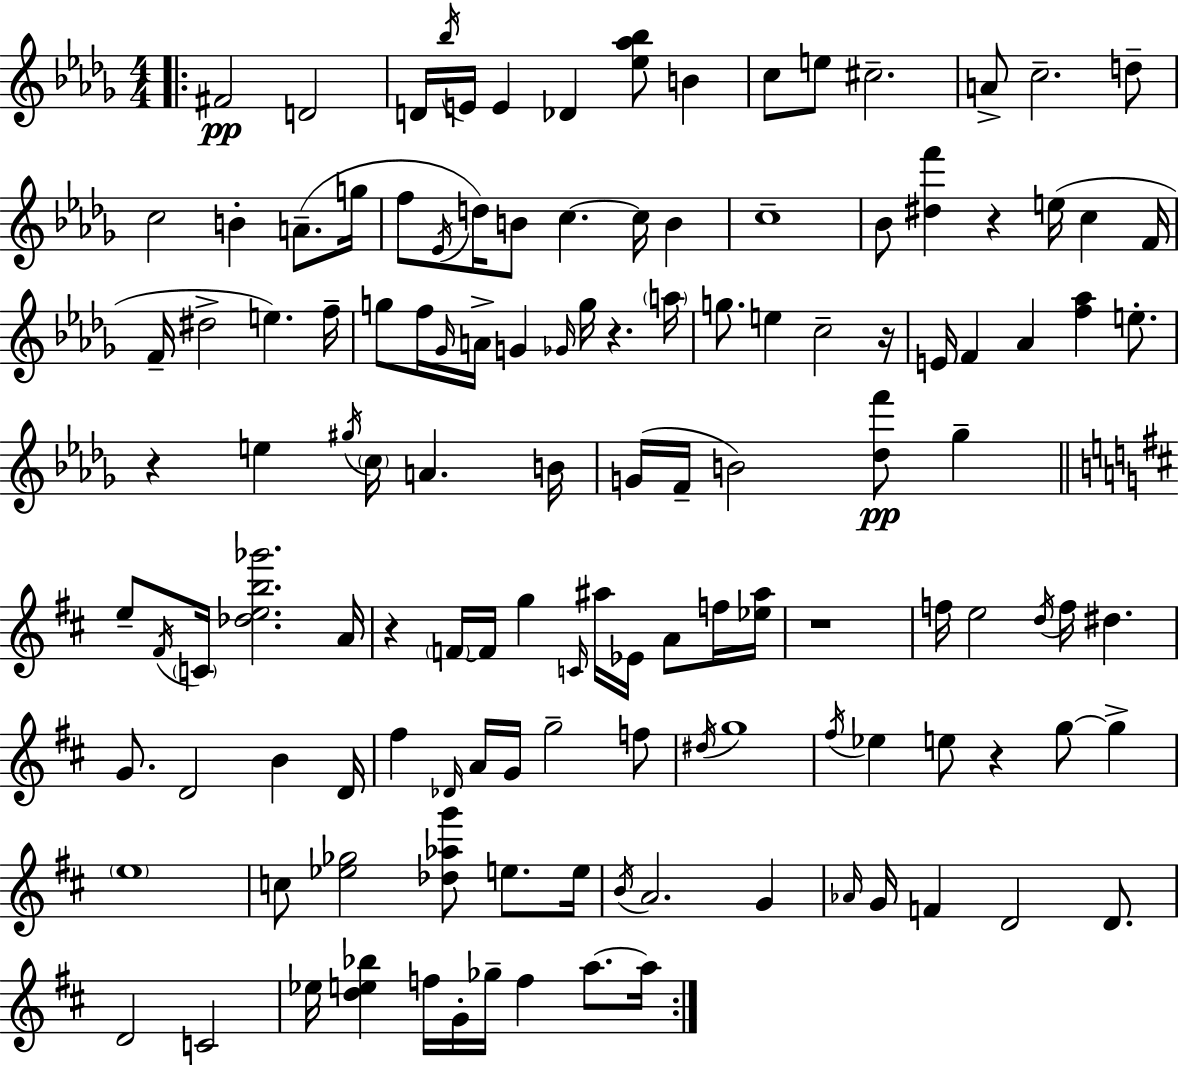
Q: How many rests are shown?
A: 7